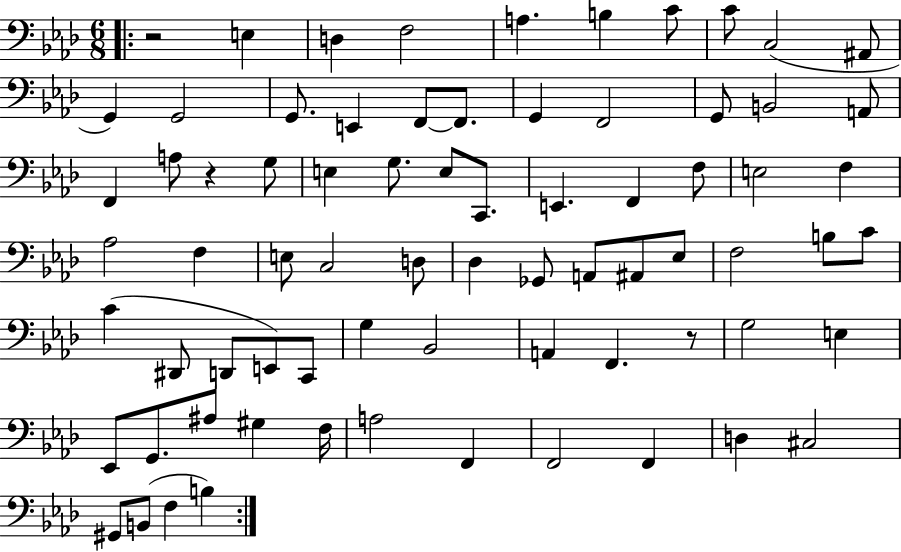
R/h E3/q D3/q F3/h A3/q. B3/q C4/e C4/e C3/h A#2/e G2/q G2/h G2/e. E2/q F2/e F2/e. G2/q F2/h G2/e B2/h A2/e F2/q A3/e R/q G3/e E3/q G3/e. E3/e C2/e. E2/q. F2/q F3/e E3/h F3/q Ab3/h F3/q E3/e C3/h D3/e Db3/q Gb2/e A2/e A#2/e Eb3/e F3/h B3/e C4/e C4/q D#2/e D2/e E2/e C2/e G3/q Bb2/h A2/q F2/q. R/e G3/h E3/q Eb2/e G2/e. A#3/e G#3/q F3/s A3/h F2/q F2/h F2/q D3/q C#3/h G#2/e B2/e F3/q B3/q